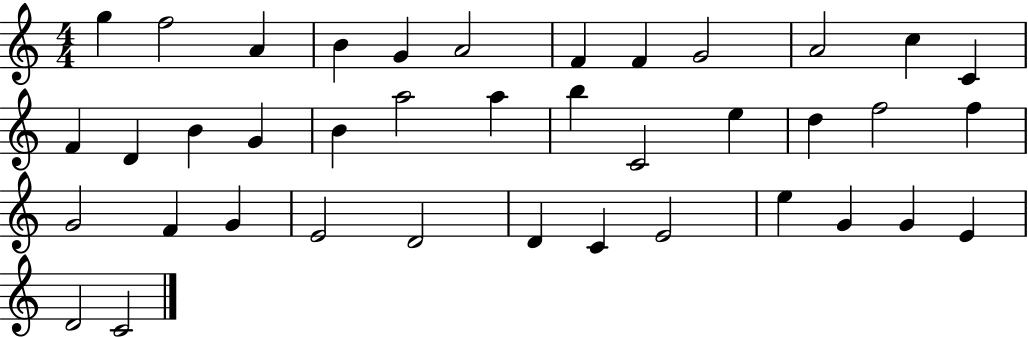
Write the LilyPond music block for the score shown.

{
  \clef treble
  \numericTimeSignature
  \time 4/4
  \key c \major
  g''4 f''2 a'4 | b'4 g'4 a'2 | f'4 f'4 g'2 | a'2 c''4 c'4 | \break f'4 d'4 b'4 g'4 | b'4 a''2 a''4 | b''4 c'2 e''4 | d''4 f''2 f''4 | \break g'2 f'4 g'4 | e'2 d'2 | d'4 c'4 e'2 | e''4 g'4 g'4 e'4 | \break d'2 c'2 | \bar "|."
}